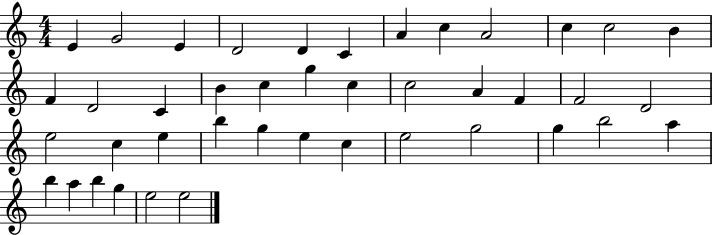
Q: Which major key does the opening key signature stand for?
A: C major